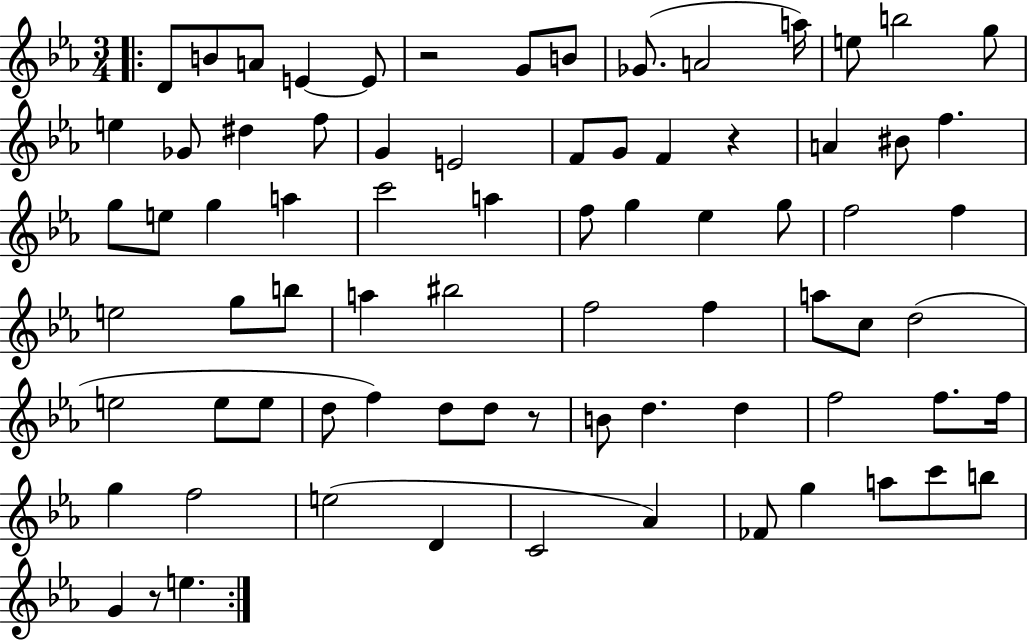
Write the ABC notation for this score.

X:1
T:
M:3/4
L:1/8
K:Eb
|: D =B =A =E2- =E | z4 G =B | (_G3/2 =A4 =a/2) | =e =b4 g |
=e2 _G ^d2 f | G2 =E4 | F G F2 z2 | =A2 ^B f3 |
g =e g2 =a2 | c'4 =a2 | f g2 e2 g | f4 f2 |
=e4 g =b | =a2 ^b4 | f4 f2 | =a c (d4 |
=e4 =e =e | d f2) d d z | =B d3 d2 | f4 f3/2 f/2 |
g2 f4 | (=e4 D2 | C4 A2) | _F g2 =a c' =b |
G2 z =e3 :|